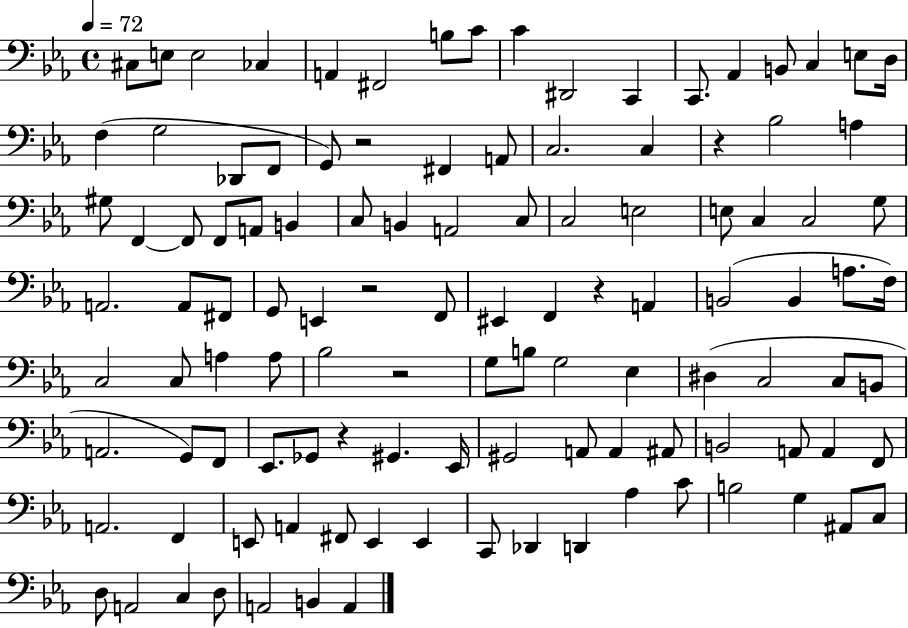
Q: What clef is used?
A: bass